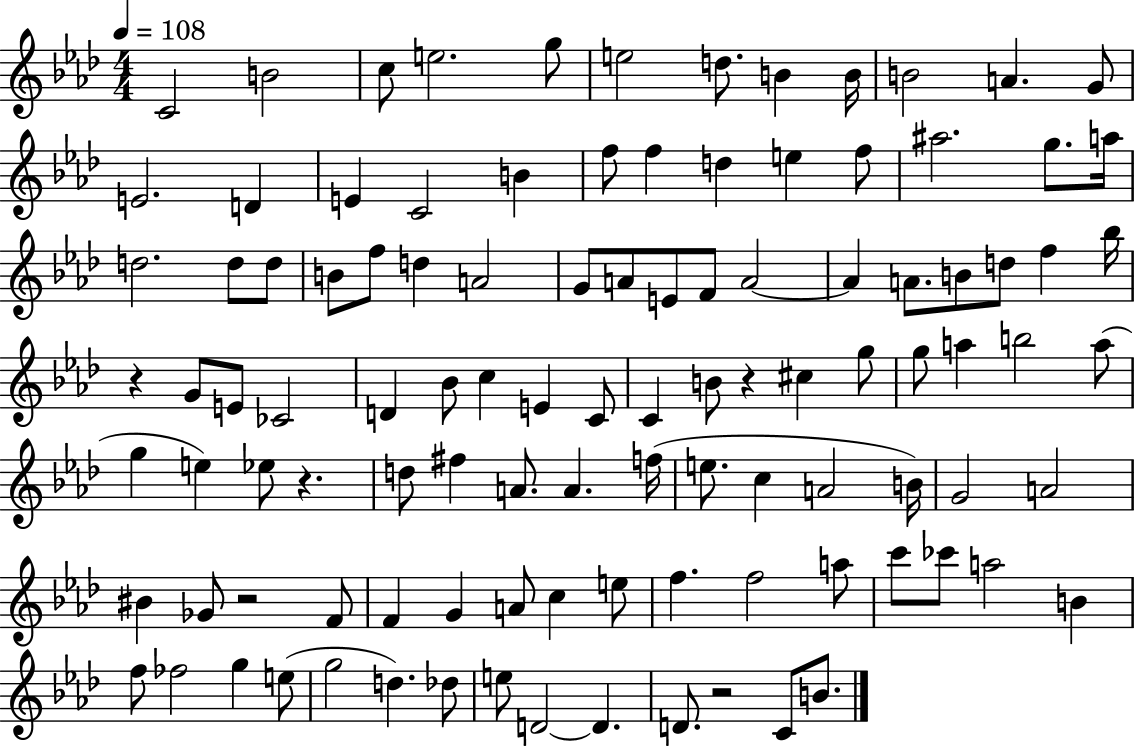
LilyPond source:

{
  \clef treble
  \numericTimeSignature
  \time 4/4
  \key aes \major
  \tempo 4 = 108
  c'2 b'2 | c''8 e''2. g''8 | e''2 d''8. b'4 b'16 | b'2 a'4. g'8 | \break e'2. d'4 | e'4 c'2 b'4 | f''8 f''4 d''4 e''4 f''8 | ais''2. g''8. a''16 | \break d''2. d''8 d''8 | b'8 f''8 d''4 a'2 | g'8 a'8 e'8 f'8 a'2~ | a'4 a'8. b'8 d''8 f''4 bes''16 | \break r4 g'8 e'8 ces'2 | d'4 bes'8 c''4 e'4 c'8 | c'4 b'8 r4 cis''4 g''8 | g''8 a''4 b''2 a''8( | \break g''4 e''4) ees''8 r4. | d''8 fis''4 a'8. a'4. f''16( | e''8. c''4 a'2 b'16) | g'2 a'2 | \break bis'4 ges'8 r2 f'8 | f'4 g'4 a'8 c''4 e''8 | f''4. f''2 a''8 | c'''8 ces'''8 a''2 b'4 | \break f''8 fes''2 g''4 e''8( | g''2 d''4.) des''8 | e''8 d'2~ d'4. | d'8. r2 c'8 b'8. | \break \bar "|."
}